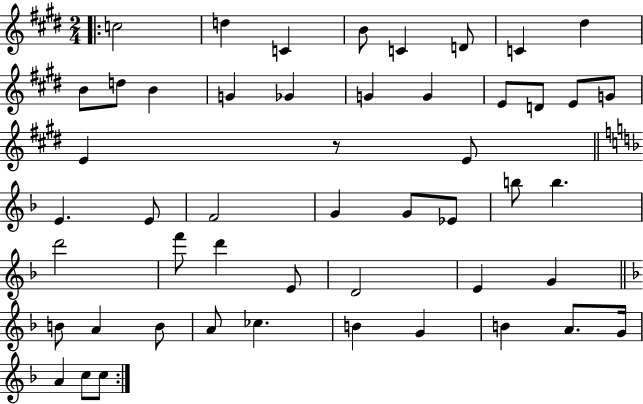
C5/h D5/q C4/q B4/e C4/q D4/e C4/q D#5/q B4/e D5/e B4/q G4/q Gb4/q G4/q G4/q E4/e D4/e E4/e G4/e E4/q R/e E4/e E4/q. E4/e F4/h G4/q G4/e Eb4/e B5/e B5/q. D6/h F6/e D6/q E4/e D4/h E4/q G4/q B4/e A4/q B4/e A4/e Cb5/q. B4/q G4/q B4/q A4/e. G4/s A4/q C5/e C5/e